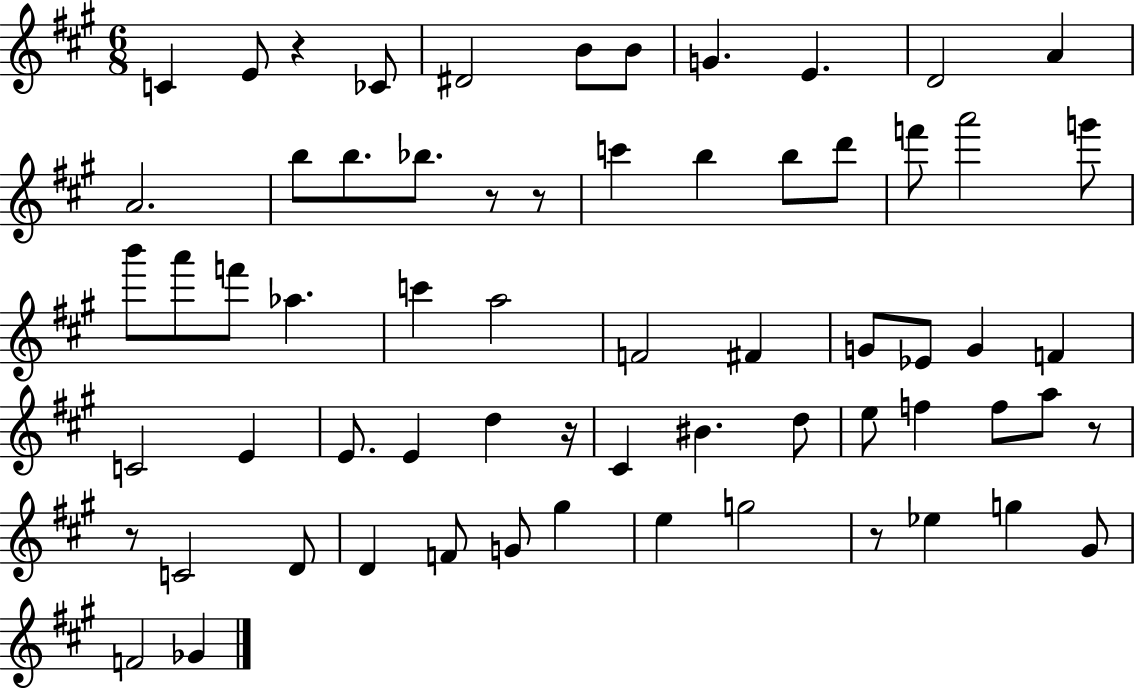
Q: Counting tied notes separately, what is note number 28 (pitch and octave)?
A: F4